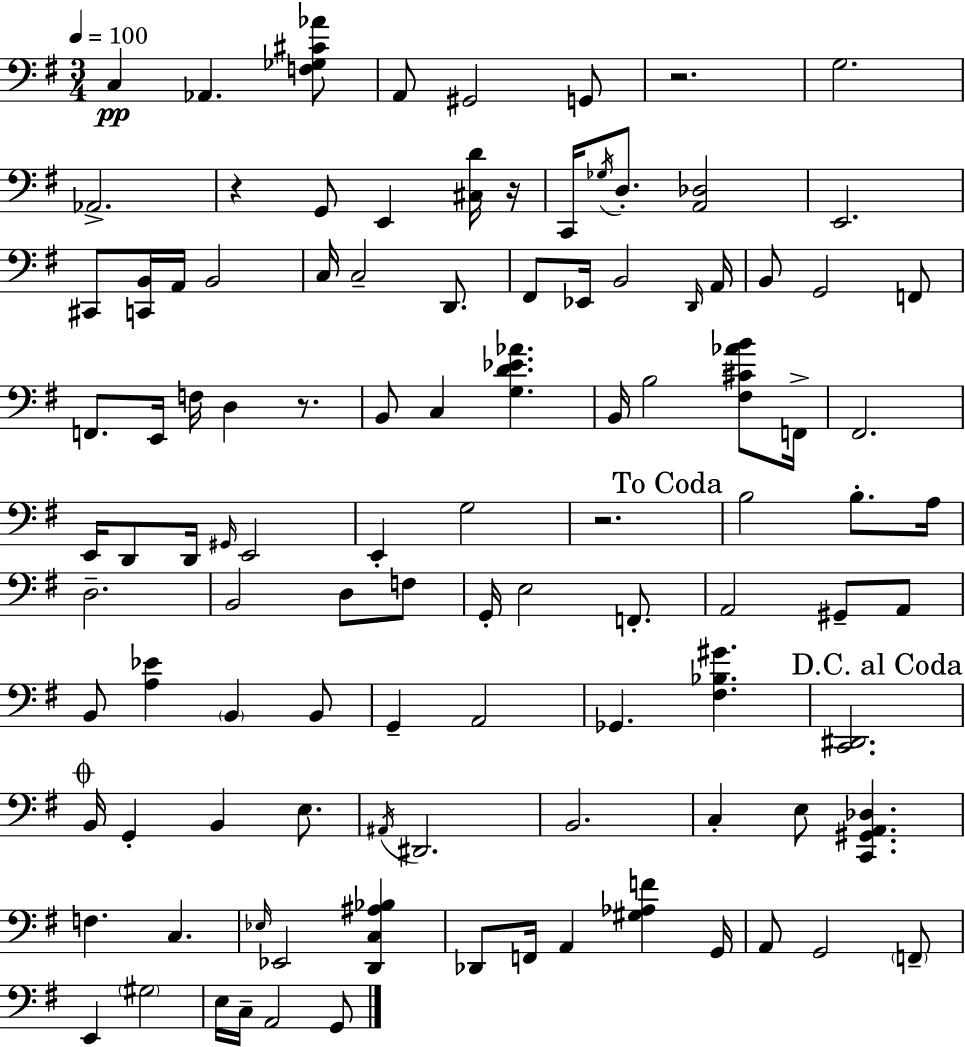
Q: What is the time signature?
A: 3/4